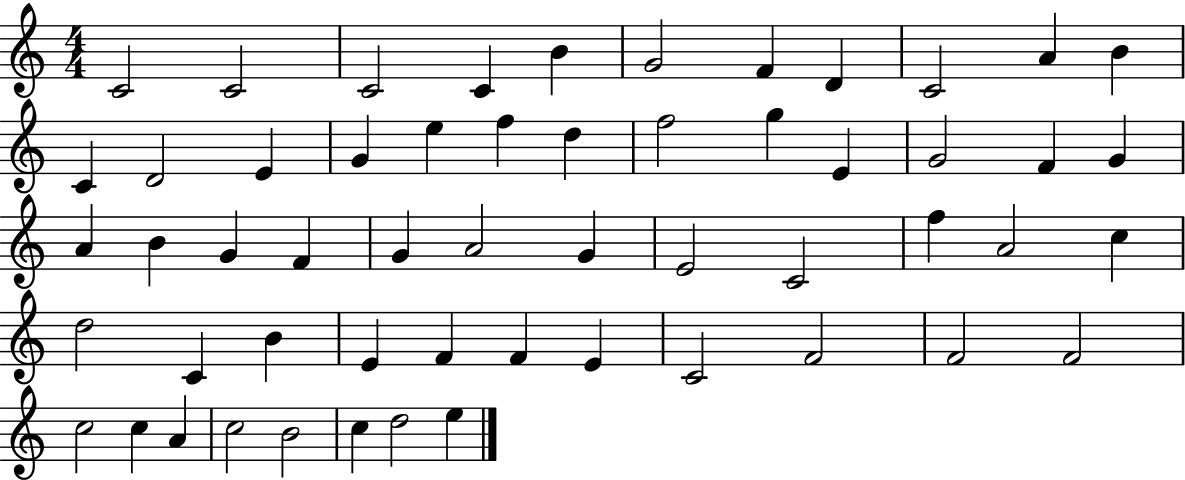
{
  \clef treble
  \numericTimeSignature
  \time 4/4
  \key c \major
  c'2 c'2 | c'2 c'4 b'4 | g'2 f'4 d'4 | c'2 a'4 b'4 | \break c'4 d'2 e'4 | g'4 e''4 f''4 d''4 | f''2 g''4 e'4 | g'2 f'4 g'4 | \break a'4 b'4 g'4 f'4 | g'4 a'2 g'4 | e'2 c'2 | f''4 a'2 c''4 | \break d''2 c'4 b'4 | e'4 f'4 f'4 e'4 | c'2 f'2 | f'2 f'2 | \break c''2 c''4 a'4 | c''2 b'2 | c''4 d''2 e''4 | \bar "|."
}